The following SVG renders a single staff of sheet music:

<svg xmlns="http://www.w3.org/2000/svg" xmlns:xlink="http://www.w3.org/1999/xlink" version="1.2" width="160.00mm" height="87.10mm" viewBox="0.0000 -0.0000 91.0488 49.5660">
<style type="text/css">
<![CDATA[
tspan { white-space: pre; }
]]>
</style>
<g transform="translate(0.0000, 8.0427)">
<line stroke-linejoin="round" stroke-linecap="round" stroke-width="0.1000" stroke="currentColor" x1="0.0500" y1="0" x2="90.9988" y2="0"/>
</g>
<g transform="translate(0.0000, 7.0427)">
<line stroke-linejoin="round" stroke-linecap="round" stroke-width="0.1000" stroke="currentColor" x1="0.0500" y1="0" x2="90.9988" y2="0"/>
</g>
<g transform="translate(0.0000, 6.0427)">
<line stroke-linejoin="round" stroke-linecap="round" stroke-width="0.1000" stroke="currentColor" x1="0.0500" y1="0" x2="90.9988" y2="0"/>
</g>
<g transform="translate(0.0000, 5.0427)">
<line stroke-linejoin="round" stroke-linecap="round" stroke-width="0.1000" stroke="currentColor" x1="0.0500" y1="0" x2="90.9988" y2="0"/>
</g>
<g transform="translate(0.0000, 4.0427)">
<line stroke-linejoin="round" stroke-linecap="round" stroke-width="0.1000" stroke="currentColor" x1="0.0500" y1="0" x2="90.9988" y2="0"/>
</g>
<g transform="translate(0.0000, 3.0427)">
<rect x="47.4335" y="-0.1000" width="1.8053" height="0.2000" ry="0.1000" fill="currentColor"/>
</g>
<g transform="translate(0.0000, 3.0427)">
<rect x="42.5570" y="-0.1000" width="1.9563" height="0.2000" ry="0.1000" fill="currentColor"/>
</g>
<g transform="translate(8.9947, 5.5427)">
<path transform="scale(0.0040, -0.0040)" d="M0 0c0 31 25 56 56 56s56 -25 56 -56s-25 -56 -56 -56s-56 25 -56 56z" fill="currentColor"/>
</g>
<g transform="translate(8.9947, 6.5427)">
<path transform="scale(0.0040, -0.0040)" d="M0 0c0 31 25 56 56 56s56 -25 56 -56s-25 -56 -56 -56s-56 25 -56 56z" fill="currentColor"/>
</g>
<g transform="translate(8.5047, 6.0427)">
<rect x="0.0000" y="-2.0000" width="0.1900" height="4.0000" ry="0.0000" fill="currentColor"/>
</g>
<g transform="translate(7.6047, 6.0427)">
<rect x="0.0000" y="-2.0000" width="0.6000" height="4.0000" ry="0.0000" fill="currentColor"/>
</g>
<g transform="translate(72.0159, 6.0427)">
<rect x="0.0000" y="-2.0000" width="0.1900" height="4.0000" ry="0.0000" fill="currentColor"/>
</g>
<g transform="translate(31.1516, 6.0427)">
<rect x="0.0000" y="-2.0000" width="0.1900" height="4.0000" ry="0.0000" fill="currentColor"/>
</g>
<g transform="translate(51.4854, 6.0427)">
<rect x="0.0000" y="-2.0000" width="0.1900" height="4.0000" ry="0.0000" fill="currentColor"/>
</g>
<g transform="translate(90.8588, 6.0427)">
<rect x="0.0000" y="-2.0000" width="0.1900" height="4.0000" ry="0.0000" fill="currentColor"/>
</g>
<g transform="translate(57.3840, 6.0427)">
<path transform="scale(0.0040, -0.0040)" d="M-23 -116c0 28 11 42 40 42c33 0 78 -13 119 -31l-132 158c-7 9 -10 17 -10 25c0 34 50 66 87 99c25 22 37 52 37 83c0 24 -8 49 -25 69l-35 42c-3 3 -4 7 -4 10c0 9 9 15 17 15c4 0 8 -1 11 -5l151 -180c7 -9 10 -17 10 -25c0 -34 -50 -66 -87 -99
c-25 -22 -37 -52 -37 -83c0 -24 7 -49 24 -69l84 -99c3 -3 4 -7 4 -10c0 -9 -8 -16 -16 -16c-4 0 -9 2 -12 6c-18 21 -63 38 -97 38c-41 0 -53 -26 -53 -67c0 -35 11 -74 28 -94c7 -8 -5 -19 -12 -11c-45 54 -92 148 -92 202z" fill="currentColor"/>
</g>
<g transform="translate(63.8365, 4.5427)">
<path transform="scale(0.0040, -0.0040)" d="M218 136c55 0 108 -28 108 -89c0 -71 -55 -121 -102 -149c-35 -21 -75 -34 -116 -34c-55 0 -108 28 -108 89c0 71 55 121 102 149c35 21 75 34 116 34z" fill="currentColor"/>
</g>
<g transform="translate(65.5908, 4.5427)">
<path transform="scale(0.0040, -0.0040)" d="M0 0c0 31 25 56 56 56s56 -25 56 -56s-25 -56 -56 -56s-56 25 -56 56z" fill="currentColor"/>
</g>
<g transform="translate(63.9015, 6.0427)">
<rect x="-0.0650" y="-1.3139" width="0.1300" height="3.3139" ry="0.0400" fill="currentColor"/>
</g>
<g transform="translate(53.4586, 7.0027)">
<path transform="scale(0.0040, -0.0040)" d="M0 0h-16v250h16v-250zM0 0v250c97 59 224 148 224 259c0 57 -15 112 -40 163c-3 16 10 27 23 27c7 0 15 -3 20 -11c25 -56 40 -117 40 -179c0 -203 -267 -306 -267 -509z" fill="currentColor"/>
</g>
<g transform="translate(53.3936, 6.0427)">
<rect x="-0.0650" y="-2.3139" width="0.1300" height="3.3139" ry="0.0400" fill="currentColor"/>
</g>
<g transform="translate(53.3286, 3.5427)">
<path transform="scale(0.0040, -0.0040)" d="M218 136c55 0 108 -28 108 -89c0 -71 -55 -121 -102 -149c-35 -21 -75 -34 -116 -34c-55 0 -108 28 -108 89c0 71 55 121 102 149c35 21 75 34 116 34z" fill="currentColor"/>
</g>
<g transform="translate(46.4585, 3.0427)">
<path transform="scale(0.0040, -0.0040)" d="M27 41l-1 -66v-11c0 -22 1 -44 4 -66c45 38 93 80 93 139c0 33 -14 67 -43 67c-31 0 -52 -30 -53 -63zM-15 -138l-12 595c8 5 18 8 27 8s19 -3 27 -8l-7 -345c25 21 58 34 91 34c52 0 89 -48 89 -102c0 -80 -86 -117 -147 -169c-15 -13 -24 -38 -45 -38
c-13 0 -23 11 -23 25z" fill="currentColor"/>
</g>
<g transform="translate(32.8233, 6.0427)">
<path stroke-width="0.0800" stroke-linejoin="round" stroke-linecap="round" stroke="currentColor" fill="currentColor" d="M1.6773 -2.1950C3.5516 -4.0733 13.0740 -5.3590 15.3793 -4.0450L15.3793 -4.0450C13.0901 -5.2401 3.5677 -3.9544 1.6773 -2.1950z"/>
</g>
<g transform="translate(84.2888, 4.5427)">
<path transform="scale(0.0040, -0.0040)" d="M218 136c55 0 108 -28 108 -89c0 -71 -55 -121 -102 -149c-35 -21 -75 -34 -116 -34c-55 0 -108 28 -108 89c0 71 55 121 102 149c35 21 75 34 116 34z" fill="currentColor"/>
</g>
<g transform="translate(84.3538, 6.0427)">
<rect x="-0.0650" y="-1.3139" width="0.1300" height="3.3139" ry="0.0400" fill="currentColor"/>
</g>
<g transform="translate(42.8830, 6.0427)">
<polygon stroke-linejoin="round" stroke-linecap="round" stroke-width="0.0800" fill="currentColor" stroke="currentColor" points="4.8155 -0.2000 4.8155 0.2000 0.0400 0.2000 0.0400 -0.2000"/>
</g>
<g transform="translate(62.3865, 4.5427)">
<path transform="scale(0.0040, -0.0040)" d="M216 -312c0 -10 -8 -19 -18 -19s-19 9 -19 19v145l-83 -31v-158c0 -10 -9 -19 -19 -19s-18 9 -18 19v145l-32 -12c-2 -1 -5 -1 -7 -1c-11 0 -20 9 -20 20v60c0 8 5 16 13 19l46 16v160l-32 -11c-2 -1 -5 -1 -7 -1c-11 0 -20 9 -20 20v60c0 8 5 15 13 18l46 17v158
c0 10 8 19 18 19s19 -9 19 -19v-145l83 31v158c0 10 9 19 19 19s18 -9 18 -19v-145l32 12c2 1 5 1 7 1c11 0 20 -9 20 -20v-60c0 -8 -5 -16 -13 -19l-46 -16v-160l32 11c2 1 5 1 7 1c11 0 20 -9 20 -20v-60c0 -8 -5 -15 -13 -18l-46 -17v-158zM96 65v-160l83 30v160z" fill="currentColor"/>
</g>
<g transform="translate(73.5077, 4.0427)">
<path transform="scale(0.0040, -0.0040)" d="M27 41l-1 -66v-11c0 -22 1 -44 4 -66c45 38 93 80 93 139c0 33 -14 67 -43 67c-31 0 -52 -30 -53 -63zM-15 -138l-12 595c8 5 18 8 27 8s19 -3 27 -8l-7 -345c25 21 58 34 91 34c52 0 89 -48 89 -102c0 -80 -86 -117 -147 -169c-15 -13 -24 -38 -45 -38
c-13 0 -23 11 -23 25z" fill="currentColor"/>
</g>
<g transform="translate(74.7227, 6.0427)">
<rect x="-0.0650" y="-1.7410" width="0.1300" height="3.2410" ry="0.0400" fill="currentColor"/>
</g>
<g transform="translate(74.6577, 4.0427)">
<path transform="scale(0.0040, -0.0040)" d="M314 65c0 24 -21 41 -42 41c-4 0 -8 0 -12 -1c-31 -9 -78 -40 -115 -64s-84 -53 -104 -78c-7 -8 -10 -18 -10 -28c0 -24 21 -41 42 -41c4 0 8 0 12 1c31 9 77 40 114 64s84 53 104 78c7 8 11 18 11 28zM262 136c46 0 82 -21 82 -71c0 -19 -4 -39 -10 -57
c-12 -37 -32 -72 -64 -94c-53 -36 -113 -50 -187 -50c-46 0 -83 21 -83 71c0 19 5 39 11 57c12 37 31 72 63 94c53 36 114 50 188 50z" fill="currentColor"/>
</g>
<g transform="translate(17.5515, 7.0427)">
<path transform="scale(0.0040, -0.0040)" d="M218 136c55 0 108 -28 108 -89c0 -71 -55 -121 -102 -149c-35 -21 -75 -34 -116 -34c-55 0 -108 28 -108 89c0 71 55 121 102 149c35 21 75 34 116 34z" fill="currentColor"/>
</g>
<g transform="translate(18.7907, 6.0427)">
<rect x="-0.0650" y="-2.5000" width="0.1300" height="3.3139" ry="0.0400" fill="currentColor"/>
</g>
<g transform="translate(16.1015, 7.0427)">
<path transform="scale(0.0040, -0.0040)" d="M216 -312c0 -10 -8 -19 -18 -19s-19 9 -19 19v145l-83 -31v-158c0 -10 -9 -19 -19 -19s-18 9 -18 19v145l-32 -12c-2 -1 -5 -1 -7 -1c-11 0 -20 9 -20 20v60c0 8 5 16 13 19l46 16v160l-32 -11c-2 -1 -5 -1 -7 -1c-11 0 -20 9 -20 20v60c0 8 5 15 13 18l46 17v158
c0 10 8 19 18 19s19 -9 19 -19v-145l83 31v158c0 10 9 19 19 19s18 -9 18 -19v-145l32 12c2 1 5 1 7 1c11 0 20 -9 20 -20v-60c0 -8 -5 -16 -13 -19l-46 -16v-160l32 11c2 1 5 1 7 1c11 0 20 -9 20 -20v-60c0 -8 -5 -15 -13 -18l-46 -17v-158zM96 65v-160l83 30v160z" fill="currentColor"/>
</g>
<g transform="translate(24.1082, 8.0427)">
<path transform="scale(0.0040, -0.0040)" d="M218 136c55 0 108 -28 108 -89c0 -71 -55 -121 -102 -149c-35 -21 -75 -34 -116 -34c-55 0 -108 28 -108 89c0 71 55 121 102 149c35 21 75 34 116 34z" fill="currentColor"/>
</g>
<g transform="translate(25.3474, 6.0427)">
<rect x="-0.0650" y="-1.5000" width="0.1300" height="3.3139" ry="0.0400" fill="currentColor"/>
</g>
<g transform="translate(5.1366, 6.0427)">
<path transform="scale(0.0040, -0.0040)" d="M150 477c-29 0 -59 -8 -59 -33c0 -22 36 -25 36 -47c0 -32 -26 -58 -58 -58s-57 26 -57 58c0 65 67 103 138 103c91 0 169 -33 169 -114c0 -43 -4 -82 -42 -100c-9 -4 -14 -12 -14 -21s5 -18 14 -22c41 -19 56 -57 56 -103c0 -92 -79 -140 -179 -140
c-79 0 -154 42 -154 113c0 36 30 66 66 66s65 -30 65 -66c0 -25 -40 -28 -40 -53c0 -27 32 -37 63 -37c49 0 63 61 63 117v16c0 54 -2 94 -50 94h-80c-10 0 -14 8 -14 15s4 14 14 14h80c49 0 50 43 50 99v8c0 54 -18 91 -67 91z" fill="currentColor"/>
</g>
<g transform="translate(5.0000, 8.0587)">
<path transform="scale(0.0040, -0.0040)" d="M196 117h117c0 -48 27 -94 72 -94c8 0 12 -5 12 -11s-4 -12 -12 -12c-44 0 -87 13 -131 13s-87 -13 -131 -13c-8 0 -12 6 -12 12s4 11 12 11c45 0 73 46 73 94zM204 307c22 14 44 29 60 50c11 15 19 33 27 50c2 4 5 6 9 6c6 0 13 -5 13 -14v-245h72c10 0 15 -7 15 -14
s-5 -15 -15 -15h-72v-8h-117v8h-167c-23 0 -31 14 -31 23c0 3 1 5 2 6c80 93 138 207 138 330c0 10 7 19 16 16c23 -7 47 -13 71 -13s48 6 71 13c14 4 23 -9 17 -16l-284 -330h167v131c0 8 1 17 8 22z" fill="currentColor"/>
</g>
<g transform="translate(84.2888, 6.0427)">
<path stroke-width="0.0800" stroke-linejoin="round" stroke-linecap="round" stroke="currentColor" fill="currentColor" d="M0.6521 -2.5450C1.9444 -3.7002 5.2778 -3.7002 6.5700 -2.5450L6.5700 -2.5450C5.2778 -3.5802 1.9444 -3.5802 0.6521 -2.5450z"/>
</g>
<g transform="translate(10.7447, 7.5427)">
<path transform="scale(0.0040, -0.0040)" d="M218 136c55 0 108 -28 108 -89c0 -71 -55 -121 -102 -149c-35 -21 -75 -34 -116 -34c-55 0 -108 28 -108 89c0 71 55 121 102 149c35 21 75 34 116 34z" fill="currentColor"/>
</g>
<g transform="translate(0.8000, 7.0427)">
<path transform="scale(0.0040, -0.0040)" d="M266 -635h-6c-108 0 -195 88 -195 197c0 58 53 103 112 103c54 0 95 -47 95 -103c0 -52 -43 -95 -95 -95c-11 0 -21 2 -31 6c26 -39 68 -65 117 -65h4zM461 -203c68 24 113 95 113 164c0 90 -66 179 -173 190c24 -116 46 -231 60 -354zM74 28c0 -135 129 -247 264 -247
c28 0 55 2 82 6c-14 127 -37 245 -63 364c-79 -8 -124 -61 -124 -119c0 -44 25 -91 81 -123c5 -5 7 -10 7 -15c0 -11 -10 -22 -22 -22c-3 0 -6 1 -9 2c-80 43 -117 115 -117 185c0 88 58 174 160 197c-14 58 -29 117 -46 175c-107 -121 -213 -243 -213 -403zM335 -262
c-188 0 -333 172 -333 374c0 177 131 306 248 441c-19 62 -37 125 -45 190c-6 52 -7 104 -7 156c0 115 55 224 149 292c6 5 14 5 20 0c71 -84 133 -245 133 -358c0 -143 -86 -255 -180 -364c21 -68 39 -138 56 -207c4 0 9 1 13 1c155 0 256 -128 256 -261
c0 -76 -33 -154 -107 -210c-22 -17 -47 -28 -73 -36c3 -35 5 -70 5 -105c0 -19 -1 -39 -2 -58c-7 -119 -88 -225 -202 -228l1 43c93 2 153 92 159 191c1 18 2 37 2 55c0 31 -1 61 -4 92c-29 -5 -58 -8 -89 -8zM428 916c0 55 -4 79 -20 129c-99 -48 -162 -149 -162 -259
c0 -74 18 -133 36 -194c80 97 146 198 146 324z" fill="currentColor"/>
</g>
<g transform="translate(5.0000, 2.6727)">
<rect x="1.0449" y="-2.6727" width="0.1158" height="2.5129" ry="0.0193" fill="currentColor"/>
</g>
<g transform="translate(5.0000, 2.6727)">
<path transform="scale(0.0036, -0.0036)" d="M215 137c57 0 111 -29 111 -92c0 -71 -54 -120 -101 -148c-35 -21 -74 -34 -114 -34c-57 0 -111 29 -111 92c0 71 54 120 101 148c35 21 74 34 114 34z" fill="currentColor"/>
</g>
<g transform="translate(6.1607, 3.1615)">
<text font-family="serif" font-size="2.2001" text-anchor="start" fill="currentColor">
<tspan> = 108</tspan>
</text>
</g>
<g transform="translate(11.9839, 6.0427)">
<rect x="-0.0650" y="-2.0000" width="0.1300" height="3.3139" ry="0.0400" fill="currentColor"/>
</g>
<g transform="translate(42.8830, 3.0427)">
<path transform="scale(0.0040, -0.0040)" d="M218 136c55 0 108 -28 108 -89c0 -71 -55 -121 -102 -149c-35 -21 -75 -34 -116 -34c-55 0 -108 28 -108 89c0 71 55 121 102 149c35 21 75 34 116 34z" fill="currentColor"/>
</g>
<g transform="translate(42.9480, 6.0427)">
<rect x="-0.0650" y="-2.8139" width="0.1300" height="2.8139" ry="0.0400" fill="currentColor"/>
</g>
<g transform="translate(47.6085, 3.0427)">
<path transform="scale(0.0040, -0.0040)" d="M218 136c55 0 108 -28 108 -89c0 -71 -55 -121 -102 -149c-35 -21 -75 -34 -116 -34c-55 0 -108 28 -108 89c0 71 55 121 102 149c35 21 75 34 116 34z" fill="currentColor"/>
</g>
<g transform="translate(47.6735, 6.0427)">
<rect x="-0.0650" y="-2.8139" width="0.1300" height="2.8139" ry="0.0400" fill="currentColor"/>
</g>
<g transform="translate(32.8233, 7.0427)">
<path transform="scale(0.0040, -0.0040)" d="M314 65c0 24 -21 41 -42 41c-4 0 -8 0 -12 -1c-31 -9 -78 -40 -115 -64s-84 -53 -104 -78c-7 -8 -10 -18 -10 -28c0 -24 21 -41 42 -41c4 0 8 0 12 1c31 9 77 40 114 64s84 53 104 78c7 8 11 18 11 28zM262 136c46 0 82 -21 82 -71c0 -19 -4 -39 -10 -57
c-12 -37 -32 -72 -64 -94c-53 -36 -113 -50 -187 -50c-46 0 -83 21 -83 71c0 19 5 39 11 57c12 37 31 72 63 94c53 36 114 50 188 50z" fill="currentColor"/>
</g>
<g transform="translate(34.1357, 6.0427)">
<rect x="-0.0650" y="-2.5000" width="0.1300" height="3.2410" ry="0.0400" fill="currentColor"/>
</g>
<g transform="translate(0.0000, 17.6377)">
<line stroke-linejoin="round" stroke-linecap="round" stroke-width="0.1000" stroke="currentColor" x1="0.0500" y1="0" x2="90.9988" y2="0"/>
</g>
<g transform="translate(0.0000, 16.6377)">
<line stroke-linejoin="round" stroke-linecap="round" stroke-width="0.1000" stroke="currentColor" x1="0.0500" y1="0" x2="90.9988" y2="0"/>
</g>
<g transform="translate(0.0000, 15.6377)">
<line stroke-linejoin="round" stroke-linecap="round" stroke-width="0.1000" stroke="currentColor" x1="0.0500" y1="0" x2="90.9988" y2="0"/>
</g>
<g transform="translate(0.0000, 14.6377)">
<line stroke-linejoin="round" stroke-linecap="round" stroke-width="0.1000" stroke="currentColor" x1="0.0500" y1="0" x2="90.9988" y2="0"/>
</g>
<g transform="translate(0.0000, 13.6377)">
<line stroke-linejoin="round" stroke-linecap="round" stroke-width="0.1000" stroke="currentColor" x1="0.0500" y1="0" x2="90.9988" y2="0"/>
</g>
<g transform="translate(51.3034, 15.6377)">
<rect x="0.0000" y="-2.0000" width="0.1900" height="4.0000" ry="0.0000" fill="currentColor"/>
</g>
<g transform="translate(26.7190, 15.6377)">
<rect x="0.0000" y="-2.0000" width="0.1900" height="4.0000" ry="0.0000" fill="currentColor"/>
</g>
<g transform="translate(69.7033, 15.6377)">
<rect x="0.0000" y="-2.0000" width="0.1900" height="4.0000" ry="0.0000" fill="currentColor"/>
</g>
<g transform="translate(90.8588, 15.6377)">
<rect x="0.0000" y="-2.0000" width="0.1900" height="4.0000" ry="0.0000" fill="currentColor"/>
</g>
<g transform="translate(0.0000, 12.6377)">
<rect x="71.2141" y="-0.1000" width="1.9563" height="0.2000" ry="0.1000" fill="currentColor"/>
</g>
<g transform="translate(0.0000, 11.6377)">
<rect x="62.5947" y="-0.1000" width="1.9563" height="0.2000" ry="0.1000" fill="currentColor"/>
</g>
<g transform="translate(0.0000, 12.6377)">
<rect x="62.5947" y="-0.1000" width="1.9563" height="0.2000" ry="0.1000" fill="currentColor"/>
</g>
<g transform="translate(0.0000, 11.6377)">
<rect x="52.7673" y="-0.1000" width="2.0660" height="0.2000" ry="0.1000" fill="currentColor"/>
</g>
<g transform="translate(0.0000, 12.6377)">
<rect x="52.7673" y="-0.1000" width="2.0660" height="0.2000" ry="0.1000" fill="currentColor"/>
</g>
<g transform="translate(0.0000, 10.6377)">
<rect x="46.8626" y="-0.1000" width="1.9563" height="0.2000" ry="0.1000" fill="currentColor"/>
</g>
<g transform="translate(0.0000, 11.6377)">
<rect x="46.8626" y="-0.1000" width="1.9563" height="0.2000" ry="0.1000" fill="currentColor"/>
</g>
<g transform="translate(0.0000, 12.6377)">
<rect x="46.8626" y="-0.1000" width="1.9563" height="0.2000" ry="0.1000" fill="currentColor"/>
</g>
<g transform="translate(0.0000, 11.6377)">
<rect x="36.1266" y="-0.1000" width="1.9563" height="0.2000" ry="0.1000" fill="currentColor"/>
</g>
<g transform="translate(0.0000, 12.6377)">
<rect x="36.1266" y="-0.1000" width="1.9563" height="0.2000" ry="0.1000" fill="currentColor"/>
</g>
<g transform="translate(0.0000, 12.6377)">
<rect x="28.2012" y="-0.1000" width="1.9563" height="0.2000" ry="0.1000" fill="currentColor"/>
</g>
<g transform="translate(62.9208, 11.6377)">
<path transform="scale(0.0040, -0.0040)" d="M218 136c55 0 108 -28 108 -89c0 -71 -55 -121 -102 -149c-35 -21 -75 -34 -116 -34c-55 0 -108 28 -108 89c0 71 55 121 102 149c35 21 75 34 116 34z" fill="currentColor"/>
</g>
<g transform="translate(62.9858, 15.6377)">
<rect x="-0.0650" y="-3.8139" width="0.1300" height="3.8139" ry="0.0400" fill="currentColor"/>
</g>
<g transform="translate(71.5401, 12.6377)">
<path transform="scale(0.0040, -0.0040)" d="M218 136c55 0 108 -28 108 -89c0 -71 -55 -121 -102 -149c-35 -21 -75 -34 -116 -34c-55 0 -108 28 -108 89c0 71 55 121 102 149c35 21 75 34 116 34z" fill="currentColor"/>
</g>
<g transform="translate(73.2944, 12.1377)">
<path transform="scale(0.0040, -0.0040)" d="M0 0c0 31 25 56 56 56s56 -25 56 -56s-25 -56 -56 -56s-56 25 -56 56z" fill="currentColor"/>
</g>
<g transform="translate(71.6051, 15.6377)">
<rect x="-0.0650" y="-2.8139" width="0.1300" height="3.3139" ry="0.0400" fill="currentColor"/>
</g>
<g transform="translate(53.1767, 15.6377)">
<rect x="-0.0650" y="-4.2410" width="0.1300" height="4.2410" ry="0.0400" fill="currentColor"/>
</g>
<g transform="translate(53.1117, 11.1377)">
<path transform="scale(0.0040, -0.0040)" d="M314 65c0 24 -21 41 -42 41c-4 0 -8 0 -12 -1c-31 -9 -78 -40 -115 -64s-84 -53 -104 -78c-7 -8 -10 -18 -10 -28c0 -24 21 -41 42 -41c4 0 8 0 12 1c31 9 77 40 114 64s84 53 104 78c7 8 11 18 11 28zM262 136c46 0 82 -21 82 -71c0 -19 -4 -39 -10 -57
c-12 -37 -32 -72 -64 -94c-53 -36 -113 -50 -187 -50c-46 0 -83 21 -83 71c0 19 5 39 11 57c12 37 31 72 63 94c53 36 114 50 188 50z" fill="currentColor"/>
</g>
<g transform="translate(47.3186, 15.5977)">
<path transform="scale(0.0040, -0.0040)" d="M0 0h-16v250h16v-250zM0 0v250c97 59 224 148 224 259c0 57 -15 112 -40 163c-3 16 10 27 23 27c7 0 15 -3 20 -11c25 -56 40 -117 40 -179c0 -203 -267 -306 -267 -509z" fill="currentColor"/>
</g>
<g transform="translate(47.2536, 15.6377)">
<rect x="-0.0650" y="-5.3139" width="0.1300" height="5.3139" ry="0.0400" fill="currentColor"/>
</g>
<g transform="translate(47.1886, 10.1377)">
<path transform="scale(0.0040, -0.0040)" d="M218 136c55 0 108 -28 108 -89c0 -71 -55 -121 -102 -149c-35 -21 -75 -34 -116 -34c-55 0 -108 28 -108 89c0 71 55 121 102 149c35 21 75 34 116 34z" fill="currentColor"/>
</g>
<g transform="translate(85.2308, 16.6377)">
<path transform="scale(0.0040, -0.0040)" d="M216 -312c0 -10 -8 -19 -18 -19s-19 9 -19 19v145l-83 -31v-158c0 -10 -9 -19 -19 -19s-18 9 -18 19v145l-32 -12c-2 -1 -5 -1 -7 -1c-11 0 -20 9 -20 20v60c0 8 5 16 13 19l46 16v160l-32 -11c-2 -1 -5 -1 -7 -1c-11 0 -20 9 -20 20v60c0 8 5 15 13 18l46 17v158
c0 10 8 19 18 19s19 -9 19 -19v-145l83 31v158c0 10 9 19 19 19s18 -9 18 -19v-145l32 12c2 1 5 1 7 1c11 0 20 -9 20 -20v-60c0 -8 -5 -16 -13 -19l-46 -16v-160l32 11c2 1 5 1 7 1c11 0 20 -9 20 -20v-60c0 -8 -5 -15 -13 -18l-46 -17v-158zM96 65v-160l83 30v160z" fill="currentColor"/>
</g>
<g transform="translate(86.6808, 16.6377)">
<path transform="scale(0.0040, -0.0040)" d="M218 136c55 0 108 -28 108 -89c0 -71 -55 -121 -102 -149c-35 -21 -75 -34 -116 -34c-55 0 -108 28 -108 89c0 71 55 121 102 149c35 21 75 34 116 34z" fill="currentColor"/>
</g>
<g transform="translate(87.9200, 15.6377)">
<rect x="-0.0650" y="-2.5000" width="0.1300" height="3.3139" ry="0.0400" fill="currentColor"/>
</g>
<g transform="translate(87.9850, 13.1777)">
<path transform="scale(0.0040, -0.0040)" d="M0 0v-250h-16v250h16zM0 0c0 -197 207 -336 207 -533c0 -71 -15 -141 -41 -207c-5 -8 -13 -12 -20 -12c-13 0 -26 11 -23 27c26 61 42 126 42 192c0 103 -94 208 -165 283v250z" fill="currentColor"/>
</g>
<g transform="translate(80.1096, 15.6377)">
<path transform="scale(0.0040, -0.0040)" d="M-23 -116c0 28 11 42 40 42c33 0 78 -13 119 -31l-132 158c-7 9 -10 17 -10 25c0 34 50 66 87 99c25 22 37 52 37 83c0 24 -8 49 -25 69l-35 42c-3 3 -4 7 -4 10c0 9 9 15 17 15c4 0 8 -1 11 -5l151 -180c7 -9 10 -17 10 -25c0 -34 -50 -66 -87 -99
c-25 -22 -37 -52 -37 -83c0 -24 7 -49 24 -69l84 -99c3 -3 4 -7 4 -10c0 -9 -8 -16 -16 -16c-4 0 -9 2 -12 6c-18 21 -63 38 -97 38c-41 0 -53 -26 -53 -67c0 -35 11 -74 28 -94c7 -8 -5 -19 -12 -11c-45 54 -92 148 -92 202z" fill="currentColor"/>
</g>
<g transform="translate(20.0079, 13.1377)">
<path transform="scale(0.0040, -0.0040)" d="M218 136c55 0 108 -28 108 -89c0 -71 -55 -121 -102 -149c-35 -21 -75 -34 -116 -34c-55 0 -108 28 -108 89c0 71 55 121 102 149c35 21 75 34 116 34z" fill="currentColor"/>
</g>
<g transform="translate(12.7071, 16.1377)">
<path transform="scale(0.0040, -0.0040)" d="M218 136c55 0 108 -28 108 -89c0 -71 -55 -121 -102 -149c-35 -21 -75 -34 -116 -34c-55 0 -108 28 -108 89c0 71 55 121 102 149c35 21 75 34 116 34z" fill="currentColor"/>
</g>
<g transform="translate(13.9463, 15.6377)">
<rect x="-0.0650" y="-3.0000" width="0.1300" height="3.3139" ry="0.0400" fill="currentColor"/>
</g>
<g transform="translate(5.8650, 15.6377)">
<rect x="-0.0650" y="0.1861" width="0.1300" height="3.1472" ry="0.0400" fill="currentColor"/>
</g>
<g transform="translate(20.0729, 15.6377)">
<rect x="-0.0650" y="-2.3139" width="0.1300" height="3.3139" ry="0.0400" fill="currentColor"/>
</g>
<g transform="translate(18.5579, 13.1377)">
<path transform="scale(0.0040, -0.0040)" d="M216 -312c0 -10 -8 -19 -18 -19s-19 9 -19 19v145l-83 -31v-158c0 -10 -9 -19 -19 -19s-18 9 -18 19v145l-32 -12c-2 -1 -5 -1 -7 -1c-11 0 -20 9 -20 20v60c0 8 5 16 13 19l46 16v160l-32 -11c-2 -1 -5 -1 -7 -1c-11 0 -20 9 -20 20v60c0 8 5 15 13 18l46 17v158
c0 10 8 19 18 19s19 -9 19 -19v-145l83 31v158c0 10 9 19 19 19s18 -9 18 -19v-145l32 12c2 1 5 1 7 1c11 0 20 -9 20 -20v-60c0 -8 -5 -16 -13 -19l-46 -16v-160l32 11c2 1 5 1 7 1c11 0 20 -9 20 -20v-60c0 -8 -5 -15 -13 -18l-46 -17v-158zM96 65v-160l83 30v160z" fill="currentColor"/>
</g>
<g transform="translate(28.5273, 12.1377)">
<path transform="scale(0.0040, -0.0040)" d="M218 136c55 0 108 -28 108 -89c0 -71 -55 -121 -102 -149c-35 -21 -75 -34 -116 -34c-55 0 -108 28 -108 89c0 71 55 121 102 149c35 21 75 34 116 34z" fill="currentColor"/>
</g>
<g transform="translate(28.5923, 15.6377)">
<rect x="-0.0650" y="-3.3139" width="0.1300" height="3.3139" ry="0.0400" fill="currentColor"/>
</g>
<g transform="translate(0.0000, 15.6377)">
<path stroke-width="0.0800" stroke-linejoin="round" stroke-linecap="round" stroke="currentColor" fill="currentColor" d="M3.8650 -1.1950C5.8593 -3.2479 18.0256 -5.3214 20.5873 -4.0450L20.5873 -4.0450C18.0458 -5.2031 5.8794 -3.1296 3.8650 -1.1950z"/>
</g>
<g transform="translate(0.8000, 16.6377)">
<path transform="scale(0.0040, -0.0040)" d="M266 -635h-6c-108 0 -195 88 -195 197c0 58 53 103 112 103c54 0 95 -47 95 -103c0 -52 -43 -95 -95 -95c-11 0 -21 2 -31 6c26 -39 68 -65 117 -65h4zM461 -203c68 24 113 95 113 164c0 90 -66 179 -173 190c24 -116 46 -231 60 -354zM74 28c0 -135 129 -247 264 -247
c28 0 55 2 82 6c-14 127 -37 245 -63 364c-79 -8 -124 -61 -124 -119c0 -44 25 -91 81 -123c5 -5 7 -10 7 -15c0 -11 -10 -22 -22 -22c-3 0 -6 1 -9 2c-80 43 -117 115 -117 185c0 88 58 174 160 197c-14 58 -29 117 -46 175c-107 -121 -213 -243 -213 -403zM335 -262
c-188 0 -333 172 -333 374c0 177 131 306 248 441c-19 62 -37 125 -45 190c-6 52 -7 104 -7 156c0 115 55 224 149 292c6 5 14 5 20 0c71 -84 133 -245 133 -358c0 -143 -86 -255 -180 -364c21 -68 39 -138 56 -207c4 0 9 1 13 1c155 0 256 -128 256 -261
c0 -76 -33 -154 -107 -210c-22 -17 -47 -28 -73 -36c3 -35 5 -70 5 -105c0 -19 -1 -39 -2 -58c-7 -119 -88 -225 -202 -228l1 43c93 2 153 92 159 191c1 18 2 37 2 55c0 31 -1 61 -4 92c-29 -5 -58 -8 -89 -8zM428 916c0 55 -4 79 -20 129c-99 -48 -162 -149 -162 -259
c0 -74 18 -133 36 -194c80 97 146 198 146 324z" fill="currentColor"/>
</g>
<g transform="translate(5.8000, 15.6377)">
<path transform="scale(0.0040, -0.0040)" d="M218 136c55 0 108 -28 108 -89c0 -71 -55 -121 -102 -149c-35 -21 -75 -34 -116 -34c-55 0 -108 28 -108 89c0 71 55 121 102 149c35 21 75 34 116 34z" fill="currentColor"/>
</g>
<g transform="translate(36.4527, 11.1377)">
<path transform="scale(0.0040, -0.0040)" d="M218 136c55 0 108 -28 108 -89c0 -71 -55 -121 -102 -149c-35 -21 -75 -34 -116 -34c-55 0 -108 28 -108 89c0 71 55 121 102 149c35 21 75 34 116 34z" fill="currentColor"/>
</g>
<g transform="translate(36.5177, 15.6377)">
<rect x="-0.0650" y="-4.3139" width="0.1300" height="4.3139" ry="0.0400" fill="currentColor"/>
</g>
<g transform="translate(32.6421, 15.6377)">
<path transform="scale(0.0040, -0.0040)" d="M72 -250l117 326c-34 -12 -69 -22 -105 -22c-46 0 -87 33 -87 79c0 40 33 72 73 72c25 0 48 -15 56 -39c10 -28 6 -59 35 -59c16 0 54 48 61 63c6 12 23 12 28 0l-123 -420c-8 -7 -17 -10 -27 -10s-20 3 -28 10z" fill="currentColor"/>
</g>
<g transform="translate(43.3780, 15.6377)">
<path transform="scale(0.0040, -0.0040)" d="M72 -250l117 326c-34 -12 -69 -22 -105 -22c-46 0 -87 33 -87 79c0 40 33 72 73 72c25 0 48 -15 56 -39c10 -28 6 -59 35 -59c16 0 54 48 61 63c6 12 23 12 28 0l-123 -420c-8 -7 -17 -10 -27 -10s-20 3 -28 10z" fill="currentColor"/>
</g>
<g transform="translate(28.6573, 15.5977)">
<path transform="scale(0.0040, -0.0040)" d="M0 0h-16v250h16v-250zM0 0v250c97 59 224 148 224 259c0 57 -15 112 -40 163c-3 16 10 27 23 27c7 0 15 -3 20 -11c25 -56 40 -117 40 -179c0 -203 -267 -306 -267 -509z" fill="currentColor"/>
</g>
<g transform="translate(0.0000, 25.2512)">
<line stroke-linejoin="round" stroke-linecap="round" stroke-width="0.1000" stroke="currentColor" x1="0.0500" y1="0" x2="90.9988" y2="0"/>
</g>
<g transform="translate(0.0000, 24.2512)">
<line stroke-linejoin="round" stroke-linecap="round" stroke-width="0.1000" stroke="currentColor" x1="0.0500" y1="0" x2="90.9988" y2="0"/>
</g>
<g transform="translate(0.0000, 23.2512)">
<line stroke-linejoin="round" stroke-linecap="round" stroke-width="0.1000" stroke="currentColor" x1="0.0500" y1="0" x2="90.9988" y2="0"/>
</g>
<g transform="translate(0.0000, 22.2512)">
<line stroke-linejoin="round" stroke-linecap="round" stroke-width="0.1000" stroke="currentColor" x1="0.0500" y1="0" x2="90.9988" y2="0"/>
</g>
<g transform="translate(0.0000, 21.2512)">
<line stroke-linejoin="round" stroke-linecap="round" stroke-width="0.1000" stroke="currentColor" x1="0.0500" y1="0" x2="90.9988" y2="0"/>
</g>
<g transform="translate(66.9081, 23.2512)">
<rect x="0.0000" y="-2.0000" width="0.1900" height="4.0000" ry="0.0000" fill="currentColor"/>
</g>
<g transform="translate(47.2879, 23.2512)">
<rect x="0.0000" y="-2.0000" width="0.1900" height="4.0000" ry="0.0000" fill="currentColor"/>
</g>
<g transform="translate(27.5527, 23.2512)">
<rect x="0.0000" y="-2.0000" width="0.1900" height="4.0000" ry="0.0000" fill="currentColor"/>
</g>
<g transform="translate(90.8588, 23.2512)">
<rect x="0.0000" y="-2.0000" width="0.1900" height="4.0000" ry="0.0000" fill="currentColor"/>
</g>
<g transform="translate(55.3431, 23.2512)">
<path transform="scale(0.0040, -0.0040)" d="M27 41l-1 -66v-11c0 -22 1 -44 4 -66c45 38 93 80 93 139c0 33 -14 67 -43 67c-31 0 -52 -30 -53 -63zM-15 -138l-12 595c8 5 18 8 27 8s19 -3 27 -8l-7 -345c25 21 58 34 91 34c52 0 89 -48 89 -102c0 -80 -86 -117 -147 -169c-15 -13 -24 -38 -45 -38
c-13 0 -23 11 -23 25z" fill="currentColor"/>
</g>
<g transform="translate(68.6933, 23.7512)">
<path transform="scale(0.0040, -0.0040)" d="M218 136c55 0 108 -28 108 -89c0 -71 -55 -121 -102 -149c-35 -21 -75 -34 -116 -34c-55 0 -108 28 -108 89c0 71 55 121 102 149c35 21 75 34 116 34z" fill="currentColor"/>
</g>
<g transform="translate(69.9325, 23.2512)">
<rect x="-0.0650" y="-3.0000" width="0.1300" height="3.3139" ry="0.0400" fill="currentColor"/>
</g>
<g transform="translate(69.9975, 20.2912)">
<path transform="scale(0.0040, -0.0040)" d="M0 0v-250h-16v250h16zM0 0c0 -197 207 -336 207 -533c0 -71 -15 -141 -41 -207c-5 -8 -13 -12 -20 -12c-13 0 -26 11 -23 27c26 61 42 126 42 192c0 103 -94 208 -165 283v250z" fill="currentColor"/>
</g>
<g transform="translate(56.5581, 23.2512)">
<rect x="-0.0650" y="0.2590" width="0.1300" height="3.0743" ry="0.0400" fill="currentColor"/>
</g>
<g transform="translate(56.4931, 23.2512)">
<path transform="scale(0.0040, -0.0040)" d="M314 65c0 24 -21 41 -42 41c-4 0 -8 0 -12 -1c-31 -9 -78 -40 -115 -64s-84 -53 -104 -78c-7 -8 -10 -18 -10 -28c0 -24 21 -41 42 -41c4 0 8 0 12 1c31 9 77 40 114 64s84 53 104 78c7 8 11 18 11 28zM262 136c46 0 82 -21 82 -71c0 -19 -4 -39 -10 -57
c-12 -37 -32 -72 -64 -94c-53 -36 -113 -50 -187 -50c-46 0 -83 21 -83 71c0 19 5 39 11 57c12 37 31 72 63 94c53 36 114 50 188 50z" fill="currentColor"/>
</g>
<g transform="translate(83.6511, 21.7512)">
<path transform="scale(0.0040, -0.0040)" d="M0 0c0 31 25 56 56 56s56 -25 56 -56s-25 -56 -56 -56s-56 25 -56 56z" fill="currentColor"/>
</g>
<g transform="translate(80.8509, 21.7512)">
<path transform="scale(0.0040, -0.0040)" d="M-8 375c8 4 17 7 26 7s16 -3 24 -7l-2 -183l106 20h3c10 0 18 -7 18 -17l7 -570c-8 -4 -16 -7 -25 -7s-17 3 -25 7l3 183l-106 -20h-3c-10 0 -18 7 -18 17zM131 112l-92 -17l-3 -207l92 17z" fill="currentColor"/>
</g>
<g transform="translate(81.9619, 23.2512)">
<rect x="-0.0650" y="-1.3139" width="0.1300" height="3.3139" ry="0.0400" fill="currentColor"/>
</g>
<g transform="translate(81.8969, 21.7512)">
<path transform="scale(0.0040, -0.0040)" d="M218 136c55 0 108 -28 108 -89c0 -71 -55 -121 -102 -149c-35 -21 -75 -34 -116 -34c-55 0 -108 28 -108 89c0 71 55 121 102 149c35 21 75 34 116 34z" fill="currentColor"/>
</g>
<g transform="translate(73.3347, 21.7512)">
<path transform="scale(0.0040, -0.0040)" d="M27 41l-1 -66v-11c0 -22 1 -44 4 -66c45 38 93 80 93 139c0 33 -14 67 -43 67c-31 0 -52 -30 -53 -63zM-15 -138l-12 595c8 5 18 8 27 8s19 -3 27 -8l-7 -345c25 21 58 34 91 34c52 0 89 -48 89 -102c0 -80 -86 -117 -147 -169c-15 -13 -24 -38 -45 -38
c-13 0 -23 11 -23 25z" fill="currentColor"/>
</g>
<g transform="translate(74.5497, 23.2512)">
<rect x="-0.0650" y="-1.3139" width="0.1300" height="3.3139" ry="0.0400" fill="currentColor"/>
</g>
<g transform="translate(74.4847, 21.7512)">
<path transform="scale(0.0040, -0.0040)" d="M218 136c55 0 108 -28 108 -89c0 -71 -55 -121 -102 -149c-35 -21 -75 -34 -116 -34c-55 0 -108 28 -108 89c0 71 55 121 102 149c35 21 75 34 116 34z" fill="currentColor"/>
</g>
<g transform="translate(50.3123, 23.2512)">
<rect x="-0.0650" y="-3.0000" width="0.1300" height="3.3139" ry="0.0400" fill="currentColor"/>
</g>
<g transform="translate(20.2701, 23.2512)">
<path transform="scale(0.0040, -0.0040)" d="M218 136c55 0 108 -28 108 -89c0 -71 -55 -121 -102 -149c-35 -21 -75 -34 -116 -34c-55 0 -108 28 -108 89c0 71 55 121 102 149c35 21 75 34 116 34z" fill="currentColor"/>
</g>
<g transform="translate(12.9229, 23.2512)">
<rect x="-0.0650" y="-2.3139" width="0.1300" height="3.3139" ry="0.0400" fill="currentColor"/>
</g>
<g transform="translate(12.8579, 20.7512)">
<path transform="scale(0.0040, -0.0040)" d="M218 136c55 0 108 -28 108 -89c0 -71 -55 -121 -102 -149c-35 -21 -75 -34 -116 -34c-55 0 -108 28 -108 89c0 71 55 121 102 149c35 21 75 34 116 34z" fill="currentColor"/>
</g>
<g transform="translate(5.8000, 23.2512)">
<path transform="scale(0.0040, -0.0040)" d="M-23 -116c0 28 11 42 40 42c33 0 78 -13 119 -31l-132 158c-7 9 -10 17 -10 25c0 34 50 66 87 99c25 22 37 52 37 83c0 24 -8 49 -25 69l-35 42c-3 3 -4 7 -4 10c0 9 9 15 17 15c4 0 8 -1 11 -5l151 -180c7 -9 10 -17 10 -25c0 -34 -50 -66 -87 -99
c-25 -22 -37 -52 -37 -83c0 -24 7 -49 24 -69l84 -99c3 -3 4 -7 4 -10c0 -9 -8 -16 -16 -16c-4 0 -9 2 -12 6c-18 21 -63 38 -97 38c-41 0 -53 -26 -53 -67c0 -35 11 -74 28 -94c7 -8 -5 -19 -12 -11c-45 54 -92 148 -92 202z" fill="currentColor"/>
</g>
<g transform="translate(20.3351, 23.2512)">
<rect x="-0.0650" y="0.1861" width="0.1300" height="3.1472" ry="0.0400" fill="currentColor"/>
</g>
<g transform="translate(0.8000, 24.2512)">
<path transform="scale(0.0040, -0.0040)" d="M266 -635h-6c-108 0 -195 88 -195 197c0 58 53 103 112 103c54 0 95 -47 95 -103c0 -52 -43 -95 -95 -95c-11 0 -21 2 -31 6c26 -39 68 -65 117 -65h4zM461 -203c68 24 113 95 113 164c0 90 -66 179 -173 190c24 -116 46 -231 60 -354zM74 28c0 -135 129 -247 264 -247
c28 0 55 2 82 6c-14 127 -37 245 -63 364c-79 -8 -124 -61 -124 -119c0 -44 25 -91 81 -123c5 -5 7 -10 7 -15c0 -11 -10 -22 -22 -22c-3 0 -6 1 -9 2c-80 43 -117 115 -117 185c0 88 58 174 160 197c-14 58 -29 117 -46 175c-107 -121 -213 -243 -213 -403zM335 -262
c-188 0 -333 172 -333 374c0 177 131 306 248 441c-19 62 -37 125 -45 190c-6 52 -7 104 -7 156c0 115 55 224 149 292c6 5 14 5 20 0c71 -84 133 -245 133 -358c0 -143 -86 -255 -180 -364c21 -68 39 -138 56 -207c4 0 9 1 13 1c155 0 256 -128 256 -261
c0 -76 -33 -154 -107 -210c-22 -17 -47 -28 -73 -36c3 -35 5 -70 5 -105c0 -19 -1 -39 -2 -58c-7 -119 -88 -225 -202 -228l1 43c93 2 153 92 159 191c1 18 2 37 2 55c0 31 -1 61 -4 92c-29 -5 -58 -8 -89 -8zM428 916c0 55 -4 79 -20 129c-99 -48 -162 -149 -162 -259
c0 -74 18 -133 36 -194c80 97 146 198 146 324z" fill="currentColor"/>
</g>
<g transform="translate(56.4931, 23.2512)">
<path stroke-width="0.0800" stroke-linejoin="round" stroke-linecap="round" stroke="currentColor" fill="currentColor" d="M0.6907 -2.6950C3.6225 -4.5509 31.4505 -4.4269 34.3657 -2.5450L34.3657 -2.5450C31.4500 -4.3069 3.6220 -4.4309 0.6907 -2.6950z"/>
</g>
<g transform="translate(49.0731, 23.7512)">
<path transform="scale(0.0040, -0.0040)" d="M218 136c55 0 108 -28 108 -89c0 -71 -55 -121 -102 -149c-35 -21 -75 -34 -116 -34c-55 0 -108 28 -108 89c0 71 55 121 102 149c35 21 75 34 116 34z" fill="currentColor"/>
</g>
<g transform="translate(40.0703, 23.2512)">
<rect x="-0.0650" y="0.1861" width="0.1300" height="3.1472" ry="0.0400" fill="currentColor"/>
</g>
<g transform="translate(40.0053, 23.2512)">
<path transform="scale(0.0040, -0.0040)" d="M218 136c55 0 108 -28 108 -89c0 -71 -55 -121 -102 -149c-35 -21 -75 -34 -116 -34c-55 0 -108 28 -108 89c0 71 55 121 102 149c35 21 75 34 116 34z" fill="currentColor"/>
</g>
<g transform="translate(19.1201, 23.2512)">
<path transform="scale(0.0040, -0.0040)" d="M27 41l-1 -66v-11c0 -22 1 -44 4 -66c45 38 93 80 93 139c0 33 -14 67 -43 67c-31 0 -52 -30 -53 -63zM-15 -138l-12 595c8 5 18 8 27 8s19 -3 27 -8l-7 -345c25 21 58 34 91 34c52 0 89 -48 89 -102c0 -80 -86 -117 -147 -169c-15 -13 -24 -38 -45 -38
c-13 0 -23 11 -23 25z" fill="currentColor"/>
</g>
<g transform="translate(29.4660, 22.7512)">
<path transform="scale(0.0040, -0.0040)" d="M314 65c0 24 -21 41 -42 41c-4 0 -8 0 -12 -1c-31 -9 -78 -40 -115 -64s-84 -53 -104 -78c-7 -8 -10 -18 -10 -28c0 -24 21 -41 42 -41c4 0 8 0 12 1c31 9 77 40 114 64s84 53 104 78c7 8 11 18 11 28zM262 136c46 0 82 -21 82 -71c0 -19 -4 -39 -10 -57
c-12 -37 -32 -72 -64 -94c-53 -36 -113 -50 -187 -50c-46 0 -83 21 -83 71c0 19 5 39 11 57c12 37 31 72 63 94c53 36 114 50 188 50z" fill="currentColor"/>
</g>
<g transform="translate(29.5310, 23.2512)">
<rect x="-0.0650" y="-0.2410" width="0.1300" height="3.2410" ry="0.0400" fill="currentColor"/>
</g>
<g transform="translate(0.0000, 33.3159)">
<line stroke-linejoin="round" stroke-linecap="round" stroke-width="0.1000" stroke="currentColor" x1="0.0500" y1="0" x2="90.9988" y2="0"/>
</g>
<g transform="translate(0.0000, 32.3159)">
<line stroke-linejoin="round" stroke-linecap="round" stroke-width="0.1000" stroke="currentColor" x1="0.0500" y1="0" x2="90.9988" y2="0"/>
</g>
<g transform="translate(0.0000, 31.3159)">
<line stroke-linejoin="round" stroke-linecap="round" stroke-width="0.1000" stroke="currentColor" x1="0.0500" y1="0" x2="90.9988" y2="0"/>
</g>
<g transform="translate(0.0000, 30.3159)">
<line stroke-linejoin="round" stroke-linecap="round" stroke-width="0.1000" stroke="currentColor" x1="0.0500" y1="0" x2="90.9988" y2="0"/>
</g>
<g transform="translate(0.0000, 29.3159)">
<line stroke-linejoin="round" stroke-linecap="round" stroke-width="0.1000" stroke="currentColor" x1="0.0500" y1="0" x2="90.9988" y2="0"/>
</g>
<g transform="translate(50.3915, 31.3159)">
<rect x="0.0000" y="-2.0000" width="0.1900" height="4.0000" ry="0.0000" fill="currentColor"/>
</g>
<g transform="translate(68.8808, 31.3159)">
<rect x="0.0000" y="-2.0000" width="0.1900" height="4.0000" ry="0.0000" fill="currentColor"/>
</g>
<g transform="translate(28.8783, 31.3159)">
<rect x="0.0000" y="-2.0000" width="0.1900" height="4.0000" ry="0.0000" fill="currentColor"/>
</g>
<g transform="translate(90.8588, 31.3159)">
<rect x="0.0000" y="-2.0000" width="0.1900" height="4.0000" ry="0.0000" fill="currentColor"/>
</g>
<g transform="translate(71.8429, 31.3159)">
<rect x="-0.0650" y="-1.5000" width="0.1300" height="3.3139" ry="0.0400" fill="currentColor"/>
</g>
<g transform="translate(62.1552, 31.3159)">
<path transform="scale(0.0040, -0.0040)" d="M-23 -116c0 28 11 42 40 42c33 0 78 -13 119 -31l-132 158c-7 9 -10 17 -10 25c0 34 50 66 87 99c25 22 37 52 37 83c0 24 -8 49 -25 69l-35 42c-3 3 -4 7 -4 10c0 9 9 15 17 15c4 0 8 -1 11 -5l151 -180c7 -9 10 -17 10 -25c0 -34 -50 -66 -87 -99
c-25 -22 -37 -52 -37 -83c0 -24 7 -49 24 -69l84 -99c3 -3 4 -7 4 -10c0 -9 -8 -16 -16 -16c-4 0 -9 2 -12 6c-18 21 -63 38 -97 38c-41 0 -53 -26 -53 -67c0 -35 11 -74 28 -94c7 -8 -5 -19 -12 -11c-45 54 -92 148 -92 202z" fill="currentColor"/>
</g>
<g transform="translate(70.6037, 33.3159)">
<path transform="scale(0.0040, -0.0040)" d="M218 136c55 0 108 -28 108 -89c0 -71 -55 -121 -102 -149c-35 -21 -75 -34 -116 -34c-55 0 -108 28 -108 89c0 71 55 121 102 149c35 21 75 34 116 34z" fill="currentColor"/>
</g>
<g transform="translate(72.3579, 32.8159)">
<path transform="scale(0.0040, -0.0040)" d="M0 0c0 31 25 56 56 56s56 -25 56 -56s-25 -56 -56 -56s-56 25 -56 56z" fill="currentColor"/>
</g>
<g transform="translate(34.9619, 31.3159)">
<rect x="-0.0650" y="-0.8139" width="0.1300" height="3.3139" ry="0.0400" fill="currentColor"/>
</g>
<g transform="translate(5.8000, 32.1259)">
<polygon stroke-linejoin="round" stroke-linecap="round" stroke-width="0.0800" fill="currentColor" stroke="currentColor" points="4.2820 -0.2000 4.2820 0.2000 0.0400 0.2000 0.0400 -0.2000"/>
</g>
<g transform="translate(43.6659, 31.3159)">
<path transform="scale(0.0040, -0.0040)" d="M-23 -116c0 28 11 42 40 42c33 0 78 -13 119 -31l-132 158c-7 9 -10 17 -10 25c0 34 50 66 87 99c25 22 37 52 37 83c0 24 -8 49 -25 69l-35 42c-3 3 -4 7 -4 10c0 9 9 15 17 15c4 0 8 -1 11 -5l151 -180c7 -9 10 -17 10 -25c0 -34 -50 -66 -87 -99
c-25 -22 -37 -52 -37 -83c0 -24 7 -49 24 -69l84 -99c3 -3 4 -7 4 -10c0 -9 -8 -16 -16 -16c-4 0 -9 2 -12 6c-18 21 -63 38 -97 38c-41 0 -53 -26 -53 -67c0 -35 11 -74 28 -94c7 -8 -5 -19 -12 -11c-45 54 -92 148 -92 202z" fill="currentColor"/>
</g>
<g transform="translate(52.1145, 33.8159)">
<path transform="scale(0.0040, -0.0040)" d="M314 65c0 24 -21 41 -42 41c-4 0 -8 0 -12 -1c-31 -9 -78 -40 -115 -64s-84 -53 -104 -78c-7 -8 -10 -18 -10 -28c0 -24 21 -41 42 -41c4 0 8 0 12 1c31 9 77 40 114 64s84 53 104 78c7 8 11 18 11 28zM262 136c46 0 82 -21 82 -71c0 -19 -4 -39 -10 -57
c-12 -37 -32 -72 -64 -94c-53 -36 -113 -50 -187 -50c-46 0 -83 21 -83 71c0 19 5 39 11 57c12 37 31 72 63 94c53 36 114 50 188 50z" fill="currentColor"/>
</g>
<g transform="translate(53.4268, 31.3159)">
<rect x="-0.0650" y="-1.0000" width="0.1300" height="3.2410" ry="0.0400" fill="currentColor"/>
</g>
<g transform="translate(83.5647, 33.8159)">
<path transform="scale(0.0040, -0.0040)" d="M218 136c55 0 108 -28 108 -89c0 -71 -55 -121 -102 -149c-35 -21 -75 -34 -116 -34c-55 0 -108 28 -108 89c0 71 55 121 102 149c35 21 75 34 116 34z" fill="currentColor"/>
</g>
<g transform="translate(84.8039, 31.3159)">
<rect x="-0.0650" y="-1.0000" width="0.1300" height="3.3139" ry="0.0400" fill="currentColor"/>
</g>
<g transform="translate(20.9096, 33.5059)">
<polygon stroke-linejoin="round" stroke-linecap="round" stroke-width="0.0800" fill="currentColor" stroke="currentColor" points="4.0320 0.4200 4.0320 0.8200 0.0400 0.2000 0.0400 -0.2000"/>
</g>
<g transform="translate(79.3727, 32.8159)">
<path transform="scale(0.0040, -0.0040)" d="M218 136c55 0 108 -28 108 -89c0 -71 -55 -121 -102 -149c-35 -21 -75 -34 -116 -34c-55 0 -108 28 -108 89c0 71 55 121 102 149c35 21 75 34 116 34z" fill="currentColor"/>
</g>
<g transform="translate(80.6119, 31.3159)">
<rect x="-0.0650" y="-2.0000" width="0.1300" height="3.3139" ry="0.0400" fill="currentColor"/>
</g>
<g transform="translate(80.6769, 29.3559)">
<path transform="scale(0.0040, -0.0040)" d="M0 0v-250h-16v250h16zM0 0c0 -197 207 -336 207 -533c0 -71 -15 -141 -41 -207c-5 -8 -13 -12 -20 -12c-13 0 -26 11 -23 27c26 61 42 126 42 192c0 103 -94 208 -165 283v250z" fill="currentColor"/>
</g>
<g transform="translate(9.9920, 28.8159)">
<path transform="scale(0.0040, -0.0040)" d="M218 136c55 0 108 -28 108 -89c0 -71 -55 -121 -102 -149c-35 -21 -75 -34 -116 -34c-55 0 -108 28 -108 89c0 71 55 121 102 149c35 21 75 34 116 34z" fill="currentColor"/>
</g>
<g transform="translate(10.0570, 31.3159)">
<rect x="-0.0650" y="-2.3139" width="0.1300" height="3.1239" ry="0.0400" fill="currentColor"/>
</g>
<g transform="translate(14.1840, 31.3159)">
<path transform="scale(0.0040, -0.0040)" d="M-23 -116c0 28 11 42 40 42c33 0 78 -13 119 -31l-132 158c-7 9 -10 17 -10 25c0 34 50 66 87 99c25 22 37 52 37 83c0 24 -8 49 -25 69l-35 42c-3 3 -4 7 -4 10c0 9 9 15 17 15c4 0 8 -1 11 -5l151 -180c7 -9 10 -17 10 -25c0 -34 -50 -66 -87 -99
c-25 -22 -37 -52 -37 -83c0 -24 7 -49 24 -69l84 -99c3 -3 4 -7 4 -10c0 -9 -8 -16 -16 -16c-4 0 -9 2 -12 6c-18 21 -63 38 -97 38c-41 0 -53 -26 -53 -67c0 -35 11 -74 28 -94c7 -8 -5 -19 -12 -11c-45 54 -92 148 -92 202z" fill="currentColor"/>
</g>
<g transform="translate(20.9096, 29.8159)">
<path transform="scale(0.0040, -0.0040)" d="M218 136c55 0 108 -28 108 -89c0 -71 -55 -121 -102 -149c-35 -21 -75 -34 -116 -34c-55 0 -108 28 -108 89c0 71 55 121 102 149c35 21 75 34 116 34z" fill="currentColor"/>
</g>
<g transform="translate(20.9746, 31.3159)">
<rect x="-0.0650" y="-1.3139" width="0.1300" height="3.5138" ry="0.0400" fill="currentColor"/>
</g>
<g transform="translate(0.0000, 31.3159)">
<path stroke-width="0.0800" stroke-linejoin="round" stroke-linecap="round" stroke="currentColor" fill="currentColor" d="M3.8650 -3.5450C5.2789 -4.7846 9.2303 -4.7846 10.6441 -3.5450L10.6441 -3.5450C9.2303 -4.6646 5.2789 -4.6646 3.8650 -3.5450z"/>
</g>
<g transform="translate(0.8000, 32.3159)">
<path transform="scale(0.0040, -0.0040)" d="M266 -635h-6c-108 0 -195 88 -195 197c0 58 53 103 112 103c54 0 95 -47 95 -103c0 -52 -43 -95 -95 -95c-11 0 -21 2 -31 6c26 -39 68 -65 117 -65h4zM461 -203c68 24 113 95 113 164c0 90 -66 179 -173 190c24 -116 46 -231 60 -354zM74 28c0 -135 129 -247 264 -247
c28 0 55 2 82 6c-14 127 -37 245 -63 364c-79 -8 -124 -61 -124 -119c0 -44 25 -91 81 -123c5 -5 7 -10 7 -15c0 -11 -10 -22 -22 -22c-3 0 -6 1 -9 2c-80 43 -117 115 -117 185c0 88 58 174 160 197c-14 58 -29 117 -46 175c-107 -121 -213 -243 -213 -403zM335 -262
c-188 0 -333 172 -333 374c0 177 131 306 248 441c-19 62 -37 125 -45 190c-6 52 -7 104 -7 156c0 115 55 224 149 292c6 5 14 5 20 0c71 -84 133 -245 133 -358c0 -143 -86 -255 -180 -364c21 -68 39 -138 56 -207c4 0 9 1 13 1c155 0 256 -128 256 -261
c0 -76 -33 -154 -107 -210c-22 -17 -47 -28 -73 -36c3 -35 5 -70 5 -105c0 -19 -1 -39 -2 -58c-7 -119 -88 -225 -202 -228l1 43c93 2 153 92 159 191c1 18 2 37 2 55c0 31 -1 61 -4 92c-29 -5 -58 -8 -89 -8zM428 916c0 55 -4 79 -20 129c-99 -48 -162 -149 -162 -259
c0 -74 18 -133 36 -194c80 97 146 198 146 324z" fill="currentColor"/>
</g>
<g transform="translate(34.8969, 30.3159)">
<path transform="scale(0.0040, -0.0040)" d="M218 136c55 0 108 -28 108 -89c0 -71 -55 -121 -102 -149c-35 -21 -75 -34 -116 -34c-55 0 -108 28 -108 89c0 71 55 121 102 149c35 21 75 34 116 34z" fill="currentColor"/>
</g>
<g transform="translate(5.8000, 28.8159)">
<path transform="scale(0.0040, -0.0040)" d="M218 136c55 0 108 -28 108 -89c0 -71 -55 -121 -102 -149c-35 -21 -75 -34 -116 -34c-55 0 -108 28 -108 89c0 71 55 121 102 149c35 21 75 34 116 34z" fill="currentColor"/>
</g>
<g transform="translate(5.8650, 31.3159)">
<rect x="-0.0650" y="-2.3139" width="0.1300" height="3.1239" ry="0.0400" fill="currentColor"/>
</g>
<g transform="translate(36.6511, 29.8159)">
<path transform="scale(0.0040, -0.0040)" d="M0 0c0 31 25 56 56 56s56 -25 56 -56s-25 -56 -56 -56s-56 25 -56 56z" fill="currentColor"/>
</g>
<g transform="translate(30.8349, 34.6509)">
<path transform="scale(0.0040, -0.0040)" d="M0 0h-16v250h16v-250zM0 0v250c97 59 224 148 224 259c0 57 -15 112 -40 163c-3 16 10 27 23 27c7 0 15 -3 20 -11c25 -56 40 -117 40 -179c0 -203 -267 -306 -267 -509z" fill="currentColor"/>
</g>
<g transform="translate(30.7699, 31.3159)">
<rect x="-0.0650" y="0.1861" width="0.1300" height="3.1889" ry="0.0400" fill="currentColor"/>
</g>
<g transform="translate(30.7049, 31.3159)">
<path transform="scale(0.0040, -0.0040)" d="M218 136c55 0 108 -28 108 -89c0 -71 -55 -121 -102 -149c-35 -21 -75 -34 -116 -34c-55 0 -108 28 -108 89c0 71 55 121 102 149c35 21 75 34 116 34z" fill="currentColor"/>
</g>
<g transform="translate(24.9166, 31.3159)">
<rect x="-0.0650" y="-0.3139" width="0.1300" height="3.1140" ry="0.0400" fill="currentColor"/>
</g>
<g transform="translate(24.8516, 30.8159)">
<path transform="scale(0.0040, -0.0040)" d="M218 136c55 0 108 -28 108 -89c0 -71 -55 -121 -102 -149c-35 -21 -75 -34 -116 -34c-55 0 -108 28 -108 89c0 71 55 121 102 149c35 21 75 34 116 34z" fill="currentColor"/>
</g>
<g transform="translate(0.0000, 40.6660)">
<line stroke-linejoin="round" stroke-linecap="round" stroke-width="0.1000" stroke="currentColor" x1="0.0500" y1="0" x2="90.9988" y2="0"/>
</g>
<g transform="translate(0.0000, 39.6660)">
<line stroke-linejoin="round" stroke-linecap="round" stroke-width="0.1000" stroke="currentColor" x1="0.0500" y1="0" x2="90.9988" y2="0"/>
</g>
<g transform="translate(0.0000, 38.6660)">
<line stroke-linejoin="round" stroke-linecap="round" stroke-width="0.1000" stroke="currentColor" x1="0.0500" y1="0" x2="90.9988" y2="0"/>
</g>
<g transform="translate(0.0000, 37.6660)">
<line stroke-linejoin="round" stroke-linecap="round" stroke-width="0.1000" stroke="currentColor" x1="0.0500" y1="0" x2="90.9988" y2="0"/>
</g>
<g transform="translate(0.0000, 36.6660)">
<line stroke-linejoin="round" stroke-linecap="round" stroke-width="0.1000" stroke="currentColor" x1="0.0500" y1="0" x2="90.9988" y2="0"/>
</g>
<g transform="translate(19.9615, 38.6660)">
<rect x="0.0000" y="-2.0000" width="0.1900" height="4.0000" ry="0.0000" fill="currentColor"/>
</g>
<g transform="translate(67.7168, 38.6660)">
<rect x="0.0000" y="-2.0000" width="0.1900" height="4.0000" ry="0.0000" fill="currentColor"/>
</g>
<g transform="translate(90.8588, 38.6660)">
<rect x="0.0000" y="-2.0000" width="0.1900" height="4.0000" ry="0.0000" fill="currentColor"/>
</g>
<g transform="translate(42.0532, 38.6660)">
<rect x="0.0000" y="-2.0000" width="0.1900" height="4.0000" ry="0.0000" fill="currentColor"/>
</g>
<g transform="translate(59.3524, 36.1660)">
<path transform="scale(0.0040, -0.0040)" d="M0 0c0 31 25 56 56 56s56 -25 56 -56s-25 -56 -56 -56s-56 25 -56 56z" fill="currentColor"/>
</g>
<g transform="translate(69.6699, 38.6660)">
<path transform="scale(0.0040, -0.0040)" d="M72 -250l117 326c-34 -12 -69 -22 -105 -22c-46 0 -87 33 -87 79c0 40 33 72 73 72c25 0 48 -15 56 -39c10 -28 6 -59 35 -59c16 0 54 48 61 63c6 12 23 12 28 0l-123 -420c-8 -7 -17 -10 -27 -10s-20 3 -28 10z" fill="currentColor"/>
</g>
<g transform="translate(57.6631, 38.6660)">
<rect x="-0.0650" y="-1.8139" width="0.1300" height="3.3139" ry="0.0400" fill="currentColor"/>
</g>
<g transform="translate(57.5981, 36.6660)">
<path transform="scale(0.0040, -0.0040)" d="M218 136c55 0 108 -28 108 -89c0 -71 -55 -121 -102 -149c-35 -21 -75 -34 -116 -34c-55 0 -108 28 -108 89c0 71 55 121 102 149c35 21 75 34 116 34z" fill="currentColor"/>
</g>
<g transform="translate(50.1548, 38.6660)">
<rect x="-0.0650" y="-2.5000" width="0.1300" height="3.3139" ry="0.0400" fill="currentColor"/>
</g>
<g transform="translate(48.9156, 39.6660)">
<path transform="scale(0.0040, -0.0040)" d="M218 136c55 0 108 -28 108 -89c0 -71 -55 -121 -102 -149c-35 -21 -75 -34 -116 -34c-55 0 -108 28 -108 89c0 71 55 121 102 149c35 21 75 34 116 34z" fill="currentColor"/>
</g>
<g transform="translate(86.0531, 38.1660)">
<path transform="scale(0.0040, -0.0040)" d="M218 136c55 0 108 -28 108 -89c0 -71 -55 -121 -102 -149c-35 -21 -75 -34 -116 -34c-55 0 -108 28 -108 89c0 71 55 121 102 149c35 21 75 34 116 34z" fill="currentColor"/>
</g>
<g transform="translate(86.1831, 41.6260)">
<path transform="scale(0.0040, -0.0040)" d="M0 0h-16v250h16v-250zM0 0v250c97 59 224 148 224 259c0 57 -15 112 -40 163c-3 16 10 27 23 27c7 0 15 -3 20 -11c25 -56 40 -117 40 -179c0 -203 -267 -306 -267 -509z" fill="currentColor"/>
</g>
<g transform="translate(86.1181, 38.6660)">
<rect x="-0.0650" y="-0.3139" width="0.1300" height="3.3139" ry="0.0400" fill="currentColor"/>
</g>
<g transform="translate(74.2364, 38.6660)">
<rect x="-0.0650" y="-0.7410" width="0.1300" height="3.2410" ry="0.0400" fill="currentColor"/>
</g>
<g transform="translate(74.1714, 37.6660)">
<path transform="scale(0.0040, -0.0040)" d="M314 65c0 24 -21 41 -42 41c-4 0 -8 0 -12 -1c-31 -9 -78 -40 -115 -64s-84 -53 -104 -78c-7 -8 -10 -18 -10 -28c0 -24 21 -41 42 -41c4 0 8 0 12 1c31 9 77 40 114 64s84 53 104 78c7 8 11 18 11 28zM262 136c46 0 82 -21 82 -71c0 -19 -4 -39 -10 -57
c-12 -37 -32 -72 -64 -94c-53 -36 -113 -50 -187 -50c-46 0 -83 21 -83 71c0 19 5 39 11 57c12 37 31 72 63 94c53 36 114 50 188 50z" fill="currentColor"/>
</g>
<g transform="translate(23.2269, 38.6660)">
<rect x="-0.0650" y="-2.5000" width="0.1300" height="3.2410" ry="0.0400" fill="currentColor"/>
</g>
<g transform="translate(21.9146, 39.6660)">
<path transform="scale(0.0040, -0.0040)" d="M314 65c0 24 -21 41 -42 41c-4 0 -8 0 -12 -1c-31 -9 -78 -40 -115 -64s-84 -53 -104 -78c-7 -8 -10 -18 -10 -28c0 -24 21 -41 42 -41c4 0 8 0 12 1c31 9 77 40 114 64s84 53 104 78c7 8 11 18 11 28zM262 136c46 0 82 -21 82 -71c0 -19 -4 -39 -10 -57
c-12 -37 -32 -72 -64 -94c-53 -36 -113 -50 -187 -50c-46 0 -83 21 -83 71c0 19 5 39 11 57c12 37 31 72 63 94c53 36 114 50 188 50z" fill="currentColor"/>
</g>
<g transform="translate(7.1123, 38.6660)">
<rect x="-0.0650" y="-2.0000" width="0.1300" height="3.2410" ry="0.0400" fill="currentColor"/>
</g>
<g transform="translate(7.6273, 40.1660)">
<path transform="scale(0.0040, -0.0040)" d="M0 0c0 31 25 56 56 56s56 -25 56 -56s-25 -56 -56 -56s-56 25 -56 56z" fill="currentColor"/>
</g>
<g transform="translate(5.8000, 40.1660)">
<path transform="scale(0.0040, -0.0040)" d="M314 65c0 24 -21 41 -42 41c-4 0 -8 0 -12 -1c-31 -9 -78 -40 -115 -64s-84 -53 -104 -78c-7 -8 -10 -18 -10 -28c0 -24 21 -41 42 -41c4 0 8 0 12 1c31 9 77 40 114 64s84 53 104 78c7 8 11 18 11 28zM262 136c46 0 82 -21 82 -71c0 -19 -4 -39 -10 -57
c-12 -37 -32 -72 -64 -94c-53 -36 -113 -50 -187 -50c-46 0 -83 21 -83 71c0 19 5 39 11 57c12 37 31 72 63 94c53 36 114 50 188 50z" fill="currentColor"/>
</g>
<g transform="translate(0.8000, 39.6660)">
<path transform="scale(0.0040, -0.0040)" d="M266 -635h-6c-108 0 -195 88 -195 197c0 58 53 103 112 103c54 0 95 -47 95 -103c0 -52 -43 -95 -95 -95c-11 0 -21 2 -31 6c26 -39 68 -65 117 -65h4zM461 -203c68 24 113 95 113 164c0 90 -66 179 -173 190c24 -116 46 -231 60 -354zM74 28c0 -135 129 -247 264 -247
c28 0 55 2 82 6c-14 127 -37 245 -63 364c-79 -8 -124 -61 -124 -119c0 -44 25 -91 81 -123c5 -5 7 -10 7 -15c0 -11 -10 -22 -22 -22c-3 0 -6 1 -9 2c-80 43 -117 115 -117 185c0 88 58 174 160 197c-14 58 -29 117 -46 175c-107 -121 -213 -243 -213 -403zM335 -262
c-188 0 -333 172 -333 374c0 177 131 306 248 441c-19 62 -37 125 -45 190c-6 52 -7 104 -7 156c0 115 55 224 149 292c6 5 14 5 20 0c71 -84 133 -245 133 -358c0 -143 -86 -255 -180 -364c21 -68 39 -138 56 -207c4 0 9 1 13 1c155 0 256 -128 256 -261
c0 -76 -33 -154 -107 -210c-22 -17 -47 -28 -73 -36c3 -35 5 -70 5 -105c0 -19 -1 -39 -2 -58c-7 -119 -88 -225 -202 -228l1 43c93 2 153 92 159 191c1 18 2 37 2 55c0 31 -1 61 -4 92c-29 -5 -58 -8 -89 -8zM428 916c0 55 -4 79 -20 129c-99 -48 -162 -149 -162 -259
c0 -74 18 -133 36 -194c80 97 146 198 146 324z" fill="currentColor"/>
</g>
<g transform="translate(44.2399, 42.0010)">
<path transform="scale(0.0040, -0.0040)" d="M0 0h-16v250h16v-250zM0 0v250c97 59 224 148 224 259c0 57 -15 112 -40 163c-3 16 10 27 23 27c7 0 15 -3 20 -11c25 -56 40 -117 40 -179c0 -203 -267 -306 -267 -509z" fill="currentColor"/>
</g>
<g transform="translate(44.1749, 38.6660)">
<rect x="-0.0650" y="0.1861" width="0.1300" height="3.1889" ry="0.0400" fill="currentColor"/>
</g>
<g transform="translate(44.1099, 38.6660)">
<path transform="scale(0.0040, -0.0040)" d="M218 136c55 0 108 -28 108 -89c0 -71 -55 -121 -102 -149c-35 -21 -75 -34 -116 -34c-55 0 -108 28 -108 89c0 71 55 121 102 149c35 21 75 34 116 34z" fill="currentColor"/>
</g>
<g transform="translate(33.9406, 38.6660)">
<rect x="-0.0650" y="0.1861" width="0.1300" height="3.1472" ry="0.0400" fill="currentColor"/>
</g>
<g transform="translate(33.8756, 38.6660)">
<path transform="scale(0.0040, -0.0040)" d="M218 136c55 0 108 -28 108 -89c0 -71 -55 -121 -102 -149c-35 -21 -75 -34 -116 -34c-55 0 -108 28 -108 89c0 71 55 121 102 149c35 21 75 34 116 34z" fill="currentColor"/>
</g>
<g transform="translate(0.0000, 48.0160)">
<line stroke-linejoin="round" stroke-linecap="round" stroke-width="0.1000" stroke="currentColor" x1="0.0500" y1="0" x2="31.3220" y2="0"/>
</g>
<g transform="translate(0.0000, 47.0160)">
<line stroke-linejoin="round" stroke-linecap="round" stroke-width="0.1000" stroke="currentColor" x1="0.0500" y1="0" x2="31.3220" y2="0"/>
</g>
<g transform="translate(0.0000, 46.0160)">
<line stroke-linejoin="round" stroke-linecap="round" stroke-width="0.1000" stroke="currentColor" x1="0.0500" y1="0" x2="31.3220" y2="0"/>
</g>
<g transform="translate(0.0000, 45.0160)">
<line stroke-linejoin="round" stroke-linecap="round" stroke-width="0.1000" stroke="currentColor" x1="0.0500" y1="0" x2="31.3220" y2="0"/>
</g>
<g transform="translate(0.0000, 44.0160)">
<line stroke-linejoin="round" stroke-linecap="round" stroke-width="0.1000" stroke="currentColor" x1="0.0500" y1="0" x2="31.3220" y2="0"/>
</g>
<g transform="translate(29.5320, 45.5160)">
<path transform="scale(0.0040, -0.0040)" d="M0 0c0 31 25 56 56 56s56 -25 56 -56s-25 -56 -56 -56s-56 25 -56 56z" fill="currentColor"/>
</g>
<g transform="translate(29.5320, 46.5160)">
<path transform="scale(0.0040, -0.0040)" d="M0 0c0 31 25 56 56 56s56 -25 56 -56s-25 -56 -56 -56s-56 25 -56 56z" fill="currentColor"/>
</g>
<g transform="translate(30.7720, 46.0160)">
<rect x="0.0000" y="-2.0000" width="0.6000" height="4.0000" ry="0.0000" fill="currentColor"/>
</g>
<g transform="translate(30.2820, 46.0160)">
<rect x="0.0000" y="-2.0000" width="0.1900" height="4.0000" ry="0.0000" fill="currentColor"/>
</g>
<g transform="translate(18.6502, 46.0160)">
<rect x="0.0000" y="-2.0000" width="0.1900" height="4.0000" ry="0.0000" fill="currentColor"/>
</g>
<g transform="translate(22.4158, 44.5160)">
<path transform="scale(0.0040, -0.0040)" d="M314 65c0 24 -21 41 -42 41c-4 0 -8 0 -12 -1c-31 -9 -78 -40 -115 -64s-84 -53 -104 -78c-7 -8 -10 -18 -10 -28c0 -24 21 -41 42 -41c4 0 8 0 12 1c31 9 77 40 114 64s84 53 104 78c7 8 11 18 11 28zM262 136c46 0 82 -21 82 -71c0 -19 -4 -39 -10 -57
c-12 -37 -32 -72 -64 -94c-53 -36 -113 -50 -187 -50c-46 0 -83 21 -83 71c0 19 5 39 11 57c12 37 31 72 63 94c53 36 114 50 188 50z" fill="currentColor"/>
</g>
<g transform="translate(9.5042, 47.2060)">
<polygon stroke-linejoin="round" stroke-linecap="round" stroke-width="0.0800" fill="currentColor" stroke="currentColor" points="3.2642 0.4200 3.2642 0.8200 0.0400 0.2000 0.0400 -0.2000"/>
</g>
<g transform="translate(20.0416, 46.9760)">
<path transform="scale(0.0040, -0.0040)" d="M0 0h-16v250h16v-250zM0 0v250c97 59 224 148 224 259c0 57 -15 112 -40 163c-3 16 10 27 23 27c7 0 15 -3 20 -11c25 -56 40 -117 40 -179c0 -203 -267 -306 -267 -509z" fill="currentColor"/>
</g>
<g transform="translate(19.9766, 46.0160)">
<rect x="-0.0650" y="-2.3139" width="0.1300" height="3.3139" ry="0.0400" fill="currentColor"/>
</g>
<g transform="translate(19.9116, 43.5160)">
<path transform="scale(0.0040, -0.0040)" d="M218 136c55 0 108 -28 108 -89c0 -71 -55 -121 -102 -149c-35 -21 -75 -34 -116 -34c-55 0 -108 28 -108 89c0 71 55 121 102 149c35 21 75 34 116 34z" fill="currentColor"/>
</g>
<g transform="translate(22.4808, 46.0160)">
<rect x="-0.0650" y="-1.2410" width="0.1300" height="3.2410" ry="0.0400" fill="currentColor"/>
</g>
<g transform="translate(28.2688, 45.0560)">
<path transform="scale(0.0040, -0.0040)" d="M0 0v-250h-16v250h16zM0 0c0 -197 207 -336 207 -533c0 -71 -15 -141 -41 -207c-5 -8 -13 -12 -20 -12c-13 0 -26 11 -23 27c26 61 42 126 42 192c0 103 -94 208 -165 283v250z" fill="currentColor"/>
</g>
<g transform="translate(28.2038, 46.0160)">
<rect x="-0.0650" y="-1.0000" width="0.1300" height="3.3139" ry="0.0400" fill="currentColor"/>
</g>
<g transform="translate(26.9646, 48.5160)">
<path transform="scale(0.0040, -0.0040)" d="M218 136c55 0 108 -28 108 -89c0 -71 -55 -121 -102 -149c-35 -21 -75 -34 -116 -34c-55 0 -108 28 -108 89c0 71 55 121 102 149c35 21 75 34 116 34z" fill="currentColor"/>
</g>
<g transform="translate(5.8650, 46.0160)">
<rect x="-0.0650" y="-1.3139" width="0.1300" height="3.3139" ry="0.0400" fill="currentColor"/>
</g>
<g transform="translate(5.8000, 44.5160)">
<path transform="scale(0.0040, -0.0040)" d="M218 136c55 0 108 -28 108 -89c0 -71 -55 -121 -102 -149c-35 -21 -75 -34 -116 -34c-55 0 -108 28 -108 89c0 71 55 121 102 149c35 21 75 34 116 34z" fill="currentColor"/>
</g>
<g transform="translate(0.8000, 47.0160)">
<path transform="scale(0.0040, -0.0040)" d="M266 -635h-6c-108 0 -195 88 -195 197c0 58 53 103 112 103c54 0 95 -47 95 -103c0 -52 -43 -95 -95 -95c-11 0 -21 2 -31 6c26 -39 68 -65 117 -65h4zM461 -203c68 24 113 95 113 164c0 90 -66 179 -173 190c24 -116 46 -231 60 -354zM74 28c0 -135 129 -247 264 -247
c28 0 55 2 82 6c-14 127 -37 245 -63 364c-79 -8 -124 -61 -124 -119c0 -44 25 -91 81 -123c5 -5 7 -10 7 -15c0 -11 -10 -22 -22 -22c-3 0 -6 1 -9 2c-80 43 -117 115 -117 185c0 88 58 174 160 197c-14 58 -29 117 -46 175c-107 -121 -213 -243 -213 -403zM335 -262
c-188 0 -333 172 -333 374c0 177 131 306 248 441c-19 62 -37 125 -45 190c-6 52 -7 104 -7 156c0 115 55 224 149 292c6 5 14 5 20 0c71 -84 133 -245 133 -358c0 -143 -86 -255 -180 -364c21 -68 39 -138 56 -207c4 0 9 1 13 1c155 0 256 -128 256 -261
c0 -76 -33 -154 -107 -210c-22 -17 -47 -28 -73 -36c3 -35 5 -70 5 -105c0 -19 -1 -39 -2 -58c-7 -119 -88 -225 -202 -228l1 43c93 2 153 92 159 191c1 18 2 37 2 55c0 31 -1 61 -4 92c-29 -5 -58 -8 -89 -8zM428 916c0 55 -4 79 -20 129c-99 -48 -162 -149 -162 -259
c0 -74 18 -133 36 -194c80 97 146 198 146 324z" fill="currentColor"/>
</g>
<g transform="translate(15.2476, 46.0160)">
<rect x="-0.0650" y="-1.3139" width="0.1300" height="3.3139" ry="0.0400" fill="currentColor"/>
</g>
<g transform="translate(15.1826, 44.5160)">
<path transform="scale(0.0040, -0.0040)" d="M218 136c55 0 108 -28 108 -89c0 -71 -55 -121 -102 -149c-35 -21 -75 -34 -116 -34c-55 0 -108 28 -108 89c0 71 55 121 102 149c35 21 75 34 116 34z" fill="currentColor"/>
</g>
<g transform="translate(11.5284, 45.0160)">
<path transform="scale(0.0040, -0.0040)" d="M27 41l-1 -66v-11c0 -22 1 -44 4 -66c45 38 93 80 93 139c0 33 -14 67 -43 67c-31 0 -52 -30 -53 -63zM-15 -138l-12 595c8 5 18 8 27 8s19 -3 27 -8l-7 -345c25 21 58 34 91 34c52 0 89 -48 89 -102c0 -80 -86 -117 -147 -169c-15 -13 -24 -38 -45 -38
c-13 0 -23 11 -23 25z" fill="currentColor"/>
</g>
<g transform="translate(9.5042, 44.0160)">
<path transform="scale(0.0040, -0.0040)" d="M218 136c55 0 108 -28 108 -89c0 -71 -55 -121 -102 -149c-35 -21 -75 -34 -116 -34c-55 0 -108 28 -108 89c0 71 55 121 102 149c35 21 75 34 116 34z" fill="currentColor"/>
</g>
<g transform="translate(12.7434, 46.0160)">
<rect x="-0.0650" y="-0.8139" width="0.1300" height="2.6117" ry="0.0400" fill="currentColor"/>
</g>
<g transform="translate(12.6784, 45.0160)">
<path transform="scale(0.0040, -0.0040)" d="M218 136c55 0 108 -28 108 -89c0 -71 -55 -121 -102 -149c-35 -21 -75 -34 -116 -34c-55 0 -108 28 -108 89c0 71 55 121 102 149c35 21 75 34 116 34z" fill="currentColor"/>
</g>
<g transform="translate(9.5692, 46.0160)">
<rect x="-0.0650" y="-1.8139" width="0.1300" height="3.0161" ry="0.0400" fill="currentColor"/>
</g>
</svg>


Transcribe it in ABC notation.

X:1
T:
M:3/4
L:1/8
Q:1/4=108
K:C
|: F2 ^G2 E2 | (G4 a _a) | g z2 ^e3 | _f4 (e2 |
B2 A2 ^g2) | b z d'2 z f' | d'4 c'2 | a3 z2 ^G |
z2 g2 _B2 | c4 B2 | A2 (_B4 | A _e2 =e3 |
g g) z2 e c | B d3 z2 | D4 z2 | E3 F D2 |
F6 | G4 B2 | B G2 f3 | z d4 c |
e2 f _d e2 | g e4 D :|